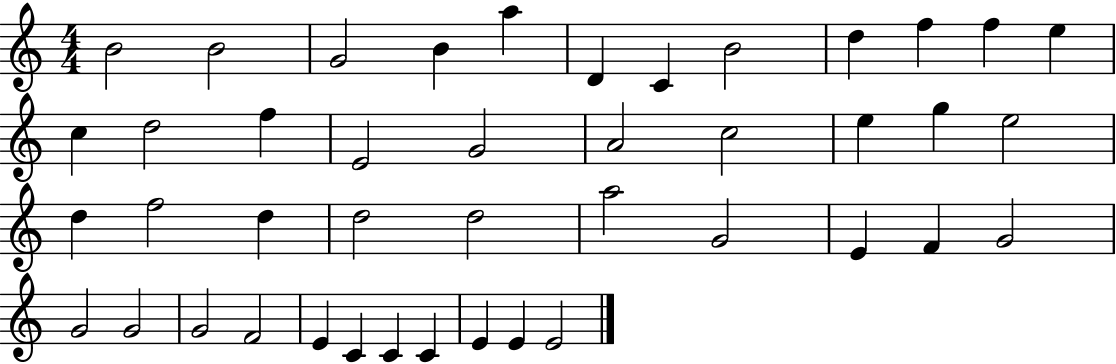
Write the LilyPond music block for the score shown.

{
  \clef treble
  \numericTimeSignature
  \time 4/4
  \key c \major
  b'2 b'2 | g'2 b'4 a''4 | d'4 c'4 b'2 | d''4 f''4 f''4 e''4 | \break c''4 d''2 f''4 | e'2 g'2 | a'2 c''2 | e''4 g''4 e''2 | \break d''4 f''2 d''4 | d''2 d''2 | a''2 g'2 | e'4 f'4 g'2 | \break g'2 g'2 | g'2 f'2 | e'4 c'4 c'4 c'4 | e'4 e'4 e'2 | \break \bar "|."
}